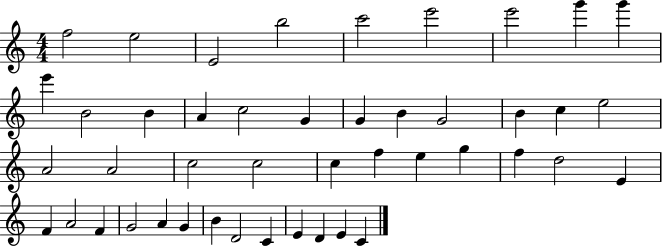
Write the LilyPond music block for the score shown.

{
  \clef treble
  \numericTimeSignature
  \time 4/4
  \key c \major
  f''2 e''2 | e'2 b''2 | c'''2 e'''2 | e'''2 g'''4 g'''4 | \break e'''4 b'2 b'4 | a'4 c''2 g'4 | g'4 b'4 g'2 | b'4 c''4 e''2 | \break a'2 a'2 | c''2 c''2 | c''4 f''4 e''4 g''4 | f''4 d''2 e'4 | \break f'4 a'2 f'4 | g'2 a'4 g'4 | b'4 d'2 c'4 | e'4 d'4 e'4 c'4 | \break \bar "|."
}